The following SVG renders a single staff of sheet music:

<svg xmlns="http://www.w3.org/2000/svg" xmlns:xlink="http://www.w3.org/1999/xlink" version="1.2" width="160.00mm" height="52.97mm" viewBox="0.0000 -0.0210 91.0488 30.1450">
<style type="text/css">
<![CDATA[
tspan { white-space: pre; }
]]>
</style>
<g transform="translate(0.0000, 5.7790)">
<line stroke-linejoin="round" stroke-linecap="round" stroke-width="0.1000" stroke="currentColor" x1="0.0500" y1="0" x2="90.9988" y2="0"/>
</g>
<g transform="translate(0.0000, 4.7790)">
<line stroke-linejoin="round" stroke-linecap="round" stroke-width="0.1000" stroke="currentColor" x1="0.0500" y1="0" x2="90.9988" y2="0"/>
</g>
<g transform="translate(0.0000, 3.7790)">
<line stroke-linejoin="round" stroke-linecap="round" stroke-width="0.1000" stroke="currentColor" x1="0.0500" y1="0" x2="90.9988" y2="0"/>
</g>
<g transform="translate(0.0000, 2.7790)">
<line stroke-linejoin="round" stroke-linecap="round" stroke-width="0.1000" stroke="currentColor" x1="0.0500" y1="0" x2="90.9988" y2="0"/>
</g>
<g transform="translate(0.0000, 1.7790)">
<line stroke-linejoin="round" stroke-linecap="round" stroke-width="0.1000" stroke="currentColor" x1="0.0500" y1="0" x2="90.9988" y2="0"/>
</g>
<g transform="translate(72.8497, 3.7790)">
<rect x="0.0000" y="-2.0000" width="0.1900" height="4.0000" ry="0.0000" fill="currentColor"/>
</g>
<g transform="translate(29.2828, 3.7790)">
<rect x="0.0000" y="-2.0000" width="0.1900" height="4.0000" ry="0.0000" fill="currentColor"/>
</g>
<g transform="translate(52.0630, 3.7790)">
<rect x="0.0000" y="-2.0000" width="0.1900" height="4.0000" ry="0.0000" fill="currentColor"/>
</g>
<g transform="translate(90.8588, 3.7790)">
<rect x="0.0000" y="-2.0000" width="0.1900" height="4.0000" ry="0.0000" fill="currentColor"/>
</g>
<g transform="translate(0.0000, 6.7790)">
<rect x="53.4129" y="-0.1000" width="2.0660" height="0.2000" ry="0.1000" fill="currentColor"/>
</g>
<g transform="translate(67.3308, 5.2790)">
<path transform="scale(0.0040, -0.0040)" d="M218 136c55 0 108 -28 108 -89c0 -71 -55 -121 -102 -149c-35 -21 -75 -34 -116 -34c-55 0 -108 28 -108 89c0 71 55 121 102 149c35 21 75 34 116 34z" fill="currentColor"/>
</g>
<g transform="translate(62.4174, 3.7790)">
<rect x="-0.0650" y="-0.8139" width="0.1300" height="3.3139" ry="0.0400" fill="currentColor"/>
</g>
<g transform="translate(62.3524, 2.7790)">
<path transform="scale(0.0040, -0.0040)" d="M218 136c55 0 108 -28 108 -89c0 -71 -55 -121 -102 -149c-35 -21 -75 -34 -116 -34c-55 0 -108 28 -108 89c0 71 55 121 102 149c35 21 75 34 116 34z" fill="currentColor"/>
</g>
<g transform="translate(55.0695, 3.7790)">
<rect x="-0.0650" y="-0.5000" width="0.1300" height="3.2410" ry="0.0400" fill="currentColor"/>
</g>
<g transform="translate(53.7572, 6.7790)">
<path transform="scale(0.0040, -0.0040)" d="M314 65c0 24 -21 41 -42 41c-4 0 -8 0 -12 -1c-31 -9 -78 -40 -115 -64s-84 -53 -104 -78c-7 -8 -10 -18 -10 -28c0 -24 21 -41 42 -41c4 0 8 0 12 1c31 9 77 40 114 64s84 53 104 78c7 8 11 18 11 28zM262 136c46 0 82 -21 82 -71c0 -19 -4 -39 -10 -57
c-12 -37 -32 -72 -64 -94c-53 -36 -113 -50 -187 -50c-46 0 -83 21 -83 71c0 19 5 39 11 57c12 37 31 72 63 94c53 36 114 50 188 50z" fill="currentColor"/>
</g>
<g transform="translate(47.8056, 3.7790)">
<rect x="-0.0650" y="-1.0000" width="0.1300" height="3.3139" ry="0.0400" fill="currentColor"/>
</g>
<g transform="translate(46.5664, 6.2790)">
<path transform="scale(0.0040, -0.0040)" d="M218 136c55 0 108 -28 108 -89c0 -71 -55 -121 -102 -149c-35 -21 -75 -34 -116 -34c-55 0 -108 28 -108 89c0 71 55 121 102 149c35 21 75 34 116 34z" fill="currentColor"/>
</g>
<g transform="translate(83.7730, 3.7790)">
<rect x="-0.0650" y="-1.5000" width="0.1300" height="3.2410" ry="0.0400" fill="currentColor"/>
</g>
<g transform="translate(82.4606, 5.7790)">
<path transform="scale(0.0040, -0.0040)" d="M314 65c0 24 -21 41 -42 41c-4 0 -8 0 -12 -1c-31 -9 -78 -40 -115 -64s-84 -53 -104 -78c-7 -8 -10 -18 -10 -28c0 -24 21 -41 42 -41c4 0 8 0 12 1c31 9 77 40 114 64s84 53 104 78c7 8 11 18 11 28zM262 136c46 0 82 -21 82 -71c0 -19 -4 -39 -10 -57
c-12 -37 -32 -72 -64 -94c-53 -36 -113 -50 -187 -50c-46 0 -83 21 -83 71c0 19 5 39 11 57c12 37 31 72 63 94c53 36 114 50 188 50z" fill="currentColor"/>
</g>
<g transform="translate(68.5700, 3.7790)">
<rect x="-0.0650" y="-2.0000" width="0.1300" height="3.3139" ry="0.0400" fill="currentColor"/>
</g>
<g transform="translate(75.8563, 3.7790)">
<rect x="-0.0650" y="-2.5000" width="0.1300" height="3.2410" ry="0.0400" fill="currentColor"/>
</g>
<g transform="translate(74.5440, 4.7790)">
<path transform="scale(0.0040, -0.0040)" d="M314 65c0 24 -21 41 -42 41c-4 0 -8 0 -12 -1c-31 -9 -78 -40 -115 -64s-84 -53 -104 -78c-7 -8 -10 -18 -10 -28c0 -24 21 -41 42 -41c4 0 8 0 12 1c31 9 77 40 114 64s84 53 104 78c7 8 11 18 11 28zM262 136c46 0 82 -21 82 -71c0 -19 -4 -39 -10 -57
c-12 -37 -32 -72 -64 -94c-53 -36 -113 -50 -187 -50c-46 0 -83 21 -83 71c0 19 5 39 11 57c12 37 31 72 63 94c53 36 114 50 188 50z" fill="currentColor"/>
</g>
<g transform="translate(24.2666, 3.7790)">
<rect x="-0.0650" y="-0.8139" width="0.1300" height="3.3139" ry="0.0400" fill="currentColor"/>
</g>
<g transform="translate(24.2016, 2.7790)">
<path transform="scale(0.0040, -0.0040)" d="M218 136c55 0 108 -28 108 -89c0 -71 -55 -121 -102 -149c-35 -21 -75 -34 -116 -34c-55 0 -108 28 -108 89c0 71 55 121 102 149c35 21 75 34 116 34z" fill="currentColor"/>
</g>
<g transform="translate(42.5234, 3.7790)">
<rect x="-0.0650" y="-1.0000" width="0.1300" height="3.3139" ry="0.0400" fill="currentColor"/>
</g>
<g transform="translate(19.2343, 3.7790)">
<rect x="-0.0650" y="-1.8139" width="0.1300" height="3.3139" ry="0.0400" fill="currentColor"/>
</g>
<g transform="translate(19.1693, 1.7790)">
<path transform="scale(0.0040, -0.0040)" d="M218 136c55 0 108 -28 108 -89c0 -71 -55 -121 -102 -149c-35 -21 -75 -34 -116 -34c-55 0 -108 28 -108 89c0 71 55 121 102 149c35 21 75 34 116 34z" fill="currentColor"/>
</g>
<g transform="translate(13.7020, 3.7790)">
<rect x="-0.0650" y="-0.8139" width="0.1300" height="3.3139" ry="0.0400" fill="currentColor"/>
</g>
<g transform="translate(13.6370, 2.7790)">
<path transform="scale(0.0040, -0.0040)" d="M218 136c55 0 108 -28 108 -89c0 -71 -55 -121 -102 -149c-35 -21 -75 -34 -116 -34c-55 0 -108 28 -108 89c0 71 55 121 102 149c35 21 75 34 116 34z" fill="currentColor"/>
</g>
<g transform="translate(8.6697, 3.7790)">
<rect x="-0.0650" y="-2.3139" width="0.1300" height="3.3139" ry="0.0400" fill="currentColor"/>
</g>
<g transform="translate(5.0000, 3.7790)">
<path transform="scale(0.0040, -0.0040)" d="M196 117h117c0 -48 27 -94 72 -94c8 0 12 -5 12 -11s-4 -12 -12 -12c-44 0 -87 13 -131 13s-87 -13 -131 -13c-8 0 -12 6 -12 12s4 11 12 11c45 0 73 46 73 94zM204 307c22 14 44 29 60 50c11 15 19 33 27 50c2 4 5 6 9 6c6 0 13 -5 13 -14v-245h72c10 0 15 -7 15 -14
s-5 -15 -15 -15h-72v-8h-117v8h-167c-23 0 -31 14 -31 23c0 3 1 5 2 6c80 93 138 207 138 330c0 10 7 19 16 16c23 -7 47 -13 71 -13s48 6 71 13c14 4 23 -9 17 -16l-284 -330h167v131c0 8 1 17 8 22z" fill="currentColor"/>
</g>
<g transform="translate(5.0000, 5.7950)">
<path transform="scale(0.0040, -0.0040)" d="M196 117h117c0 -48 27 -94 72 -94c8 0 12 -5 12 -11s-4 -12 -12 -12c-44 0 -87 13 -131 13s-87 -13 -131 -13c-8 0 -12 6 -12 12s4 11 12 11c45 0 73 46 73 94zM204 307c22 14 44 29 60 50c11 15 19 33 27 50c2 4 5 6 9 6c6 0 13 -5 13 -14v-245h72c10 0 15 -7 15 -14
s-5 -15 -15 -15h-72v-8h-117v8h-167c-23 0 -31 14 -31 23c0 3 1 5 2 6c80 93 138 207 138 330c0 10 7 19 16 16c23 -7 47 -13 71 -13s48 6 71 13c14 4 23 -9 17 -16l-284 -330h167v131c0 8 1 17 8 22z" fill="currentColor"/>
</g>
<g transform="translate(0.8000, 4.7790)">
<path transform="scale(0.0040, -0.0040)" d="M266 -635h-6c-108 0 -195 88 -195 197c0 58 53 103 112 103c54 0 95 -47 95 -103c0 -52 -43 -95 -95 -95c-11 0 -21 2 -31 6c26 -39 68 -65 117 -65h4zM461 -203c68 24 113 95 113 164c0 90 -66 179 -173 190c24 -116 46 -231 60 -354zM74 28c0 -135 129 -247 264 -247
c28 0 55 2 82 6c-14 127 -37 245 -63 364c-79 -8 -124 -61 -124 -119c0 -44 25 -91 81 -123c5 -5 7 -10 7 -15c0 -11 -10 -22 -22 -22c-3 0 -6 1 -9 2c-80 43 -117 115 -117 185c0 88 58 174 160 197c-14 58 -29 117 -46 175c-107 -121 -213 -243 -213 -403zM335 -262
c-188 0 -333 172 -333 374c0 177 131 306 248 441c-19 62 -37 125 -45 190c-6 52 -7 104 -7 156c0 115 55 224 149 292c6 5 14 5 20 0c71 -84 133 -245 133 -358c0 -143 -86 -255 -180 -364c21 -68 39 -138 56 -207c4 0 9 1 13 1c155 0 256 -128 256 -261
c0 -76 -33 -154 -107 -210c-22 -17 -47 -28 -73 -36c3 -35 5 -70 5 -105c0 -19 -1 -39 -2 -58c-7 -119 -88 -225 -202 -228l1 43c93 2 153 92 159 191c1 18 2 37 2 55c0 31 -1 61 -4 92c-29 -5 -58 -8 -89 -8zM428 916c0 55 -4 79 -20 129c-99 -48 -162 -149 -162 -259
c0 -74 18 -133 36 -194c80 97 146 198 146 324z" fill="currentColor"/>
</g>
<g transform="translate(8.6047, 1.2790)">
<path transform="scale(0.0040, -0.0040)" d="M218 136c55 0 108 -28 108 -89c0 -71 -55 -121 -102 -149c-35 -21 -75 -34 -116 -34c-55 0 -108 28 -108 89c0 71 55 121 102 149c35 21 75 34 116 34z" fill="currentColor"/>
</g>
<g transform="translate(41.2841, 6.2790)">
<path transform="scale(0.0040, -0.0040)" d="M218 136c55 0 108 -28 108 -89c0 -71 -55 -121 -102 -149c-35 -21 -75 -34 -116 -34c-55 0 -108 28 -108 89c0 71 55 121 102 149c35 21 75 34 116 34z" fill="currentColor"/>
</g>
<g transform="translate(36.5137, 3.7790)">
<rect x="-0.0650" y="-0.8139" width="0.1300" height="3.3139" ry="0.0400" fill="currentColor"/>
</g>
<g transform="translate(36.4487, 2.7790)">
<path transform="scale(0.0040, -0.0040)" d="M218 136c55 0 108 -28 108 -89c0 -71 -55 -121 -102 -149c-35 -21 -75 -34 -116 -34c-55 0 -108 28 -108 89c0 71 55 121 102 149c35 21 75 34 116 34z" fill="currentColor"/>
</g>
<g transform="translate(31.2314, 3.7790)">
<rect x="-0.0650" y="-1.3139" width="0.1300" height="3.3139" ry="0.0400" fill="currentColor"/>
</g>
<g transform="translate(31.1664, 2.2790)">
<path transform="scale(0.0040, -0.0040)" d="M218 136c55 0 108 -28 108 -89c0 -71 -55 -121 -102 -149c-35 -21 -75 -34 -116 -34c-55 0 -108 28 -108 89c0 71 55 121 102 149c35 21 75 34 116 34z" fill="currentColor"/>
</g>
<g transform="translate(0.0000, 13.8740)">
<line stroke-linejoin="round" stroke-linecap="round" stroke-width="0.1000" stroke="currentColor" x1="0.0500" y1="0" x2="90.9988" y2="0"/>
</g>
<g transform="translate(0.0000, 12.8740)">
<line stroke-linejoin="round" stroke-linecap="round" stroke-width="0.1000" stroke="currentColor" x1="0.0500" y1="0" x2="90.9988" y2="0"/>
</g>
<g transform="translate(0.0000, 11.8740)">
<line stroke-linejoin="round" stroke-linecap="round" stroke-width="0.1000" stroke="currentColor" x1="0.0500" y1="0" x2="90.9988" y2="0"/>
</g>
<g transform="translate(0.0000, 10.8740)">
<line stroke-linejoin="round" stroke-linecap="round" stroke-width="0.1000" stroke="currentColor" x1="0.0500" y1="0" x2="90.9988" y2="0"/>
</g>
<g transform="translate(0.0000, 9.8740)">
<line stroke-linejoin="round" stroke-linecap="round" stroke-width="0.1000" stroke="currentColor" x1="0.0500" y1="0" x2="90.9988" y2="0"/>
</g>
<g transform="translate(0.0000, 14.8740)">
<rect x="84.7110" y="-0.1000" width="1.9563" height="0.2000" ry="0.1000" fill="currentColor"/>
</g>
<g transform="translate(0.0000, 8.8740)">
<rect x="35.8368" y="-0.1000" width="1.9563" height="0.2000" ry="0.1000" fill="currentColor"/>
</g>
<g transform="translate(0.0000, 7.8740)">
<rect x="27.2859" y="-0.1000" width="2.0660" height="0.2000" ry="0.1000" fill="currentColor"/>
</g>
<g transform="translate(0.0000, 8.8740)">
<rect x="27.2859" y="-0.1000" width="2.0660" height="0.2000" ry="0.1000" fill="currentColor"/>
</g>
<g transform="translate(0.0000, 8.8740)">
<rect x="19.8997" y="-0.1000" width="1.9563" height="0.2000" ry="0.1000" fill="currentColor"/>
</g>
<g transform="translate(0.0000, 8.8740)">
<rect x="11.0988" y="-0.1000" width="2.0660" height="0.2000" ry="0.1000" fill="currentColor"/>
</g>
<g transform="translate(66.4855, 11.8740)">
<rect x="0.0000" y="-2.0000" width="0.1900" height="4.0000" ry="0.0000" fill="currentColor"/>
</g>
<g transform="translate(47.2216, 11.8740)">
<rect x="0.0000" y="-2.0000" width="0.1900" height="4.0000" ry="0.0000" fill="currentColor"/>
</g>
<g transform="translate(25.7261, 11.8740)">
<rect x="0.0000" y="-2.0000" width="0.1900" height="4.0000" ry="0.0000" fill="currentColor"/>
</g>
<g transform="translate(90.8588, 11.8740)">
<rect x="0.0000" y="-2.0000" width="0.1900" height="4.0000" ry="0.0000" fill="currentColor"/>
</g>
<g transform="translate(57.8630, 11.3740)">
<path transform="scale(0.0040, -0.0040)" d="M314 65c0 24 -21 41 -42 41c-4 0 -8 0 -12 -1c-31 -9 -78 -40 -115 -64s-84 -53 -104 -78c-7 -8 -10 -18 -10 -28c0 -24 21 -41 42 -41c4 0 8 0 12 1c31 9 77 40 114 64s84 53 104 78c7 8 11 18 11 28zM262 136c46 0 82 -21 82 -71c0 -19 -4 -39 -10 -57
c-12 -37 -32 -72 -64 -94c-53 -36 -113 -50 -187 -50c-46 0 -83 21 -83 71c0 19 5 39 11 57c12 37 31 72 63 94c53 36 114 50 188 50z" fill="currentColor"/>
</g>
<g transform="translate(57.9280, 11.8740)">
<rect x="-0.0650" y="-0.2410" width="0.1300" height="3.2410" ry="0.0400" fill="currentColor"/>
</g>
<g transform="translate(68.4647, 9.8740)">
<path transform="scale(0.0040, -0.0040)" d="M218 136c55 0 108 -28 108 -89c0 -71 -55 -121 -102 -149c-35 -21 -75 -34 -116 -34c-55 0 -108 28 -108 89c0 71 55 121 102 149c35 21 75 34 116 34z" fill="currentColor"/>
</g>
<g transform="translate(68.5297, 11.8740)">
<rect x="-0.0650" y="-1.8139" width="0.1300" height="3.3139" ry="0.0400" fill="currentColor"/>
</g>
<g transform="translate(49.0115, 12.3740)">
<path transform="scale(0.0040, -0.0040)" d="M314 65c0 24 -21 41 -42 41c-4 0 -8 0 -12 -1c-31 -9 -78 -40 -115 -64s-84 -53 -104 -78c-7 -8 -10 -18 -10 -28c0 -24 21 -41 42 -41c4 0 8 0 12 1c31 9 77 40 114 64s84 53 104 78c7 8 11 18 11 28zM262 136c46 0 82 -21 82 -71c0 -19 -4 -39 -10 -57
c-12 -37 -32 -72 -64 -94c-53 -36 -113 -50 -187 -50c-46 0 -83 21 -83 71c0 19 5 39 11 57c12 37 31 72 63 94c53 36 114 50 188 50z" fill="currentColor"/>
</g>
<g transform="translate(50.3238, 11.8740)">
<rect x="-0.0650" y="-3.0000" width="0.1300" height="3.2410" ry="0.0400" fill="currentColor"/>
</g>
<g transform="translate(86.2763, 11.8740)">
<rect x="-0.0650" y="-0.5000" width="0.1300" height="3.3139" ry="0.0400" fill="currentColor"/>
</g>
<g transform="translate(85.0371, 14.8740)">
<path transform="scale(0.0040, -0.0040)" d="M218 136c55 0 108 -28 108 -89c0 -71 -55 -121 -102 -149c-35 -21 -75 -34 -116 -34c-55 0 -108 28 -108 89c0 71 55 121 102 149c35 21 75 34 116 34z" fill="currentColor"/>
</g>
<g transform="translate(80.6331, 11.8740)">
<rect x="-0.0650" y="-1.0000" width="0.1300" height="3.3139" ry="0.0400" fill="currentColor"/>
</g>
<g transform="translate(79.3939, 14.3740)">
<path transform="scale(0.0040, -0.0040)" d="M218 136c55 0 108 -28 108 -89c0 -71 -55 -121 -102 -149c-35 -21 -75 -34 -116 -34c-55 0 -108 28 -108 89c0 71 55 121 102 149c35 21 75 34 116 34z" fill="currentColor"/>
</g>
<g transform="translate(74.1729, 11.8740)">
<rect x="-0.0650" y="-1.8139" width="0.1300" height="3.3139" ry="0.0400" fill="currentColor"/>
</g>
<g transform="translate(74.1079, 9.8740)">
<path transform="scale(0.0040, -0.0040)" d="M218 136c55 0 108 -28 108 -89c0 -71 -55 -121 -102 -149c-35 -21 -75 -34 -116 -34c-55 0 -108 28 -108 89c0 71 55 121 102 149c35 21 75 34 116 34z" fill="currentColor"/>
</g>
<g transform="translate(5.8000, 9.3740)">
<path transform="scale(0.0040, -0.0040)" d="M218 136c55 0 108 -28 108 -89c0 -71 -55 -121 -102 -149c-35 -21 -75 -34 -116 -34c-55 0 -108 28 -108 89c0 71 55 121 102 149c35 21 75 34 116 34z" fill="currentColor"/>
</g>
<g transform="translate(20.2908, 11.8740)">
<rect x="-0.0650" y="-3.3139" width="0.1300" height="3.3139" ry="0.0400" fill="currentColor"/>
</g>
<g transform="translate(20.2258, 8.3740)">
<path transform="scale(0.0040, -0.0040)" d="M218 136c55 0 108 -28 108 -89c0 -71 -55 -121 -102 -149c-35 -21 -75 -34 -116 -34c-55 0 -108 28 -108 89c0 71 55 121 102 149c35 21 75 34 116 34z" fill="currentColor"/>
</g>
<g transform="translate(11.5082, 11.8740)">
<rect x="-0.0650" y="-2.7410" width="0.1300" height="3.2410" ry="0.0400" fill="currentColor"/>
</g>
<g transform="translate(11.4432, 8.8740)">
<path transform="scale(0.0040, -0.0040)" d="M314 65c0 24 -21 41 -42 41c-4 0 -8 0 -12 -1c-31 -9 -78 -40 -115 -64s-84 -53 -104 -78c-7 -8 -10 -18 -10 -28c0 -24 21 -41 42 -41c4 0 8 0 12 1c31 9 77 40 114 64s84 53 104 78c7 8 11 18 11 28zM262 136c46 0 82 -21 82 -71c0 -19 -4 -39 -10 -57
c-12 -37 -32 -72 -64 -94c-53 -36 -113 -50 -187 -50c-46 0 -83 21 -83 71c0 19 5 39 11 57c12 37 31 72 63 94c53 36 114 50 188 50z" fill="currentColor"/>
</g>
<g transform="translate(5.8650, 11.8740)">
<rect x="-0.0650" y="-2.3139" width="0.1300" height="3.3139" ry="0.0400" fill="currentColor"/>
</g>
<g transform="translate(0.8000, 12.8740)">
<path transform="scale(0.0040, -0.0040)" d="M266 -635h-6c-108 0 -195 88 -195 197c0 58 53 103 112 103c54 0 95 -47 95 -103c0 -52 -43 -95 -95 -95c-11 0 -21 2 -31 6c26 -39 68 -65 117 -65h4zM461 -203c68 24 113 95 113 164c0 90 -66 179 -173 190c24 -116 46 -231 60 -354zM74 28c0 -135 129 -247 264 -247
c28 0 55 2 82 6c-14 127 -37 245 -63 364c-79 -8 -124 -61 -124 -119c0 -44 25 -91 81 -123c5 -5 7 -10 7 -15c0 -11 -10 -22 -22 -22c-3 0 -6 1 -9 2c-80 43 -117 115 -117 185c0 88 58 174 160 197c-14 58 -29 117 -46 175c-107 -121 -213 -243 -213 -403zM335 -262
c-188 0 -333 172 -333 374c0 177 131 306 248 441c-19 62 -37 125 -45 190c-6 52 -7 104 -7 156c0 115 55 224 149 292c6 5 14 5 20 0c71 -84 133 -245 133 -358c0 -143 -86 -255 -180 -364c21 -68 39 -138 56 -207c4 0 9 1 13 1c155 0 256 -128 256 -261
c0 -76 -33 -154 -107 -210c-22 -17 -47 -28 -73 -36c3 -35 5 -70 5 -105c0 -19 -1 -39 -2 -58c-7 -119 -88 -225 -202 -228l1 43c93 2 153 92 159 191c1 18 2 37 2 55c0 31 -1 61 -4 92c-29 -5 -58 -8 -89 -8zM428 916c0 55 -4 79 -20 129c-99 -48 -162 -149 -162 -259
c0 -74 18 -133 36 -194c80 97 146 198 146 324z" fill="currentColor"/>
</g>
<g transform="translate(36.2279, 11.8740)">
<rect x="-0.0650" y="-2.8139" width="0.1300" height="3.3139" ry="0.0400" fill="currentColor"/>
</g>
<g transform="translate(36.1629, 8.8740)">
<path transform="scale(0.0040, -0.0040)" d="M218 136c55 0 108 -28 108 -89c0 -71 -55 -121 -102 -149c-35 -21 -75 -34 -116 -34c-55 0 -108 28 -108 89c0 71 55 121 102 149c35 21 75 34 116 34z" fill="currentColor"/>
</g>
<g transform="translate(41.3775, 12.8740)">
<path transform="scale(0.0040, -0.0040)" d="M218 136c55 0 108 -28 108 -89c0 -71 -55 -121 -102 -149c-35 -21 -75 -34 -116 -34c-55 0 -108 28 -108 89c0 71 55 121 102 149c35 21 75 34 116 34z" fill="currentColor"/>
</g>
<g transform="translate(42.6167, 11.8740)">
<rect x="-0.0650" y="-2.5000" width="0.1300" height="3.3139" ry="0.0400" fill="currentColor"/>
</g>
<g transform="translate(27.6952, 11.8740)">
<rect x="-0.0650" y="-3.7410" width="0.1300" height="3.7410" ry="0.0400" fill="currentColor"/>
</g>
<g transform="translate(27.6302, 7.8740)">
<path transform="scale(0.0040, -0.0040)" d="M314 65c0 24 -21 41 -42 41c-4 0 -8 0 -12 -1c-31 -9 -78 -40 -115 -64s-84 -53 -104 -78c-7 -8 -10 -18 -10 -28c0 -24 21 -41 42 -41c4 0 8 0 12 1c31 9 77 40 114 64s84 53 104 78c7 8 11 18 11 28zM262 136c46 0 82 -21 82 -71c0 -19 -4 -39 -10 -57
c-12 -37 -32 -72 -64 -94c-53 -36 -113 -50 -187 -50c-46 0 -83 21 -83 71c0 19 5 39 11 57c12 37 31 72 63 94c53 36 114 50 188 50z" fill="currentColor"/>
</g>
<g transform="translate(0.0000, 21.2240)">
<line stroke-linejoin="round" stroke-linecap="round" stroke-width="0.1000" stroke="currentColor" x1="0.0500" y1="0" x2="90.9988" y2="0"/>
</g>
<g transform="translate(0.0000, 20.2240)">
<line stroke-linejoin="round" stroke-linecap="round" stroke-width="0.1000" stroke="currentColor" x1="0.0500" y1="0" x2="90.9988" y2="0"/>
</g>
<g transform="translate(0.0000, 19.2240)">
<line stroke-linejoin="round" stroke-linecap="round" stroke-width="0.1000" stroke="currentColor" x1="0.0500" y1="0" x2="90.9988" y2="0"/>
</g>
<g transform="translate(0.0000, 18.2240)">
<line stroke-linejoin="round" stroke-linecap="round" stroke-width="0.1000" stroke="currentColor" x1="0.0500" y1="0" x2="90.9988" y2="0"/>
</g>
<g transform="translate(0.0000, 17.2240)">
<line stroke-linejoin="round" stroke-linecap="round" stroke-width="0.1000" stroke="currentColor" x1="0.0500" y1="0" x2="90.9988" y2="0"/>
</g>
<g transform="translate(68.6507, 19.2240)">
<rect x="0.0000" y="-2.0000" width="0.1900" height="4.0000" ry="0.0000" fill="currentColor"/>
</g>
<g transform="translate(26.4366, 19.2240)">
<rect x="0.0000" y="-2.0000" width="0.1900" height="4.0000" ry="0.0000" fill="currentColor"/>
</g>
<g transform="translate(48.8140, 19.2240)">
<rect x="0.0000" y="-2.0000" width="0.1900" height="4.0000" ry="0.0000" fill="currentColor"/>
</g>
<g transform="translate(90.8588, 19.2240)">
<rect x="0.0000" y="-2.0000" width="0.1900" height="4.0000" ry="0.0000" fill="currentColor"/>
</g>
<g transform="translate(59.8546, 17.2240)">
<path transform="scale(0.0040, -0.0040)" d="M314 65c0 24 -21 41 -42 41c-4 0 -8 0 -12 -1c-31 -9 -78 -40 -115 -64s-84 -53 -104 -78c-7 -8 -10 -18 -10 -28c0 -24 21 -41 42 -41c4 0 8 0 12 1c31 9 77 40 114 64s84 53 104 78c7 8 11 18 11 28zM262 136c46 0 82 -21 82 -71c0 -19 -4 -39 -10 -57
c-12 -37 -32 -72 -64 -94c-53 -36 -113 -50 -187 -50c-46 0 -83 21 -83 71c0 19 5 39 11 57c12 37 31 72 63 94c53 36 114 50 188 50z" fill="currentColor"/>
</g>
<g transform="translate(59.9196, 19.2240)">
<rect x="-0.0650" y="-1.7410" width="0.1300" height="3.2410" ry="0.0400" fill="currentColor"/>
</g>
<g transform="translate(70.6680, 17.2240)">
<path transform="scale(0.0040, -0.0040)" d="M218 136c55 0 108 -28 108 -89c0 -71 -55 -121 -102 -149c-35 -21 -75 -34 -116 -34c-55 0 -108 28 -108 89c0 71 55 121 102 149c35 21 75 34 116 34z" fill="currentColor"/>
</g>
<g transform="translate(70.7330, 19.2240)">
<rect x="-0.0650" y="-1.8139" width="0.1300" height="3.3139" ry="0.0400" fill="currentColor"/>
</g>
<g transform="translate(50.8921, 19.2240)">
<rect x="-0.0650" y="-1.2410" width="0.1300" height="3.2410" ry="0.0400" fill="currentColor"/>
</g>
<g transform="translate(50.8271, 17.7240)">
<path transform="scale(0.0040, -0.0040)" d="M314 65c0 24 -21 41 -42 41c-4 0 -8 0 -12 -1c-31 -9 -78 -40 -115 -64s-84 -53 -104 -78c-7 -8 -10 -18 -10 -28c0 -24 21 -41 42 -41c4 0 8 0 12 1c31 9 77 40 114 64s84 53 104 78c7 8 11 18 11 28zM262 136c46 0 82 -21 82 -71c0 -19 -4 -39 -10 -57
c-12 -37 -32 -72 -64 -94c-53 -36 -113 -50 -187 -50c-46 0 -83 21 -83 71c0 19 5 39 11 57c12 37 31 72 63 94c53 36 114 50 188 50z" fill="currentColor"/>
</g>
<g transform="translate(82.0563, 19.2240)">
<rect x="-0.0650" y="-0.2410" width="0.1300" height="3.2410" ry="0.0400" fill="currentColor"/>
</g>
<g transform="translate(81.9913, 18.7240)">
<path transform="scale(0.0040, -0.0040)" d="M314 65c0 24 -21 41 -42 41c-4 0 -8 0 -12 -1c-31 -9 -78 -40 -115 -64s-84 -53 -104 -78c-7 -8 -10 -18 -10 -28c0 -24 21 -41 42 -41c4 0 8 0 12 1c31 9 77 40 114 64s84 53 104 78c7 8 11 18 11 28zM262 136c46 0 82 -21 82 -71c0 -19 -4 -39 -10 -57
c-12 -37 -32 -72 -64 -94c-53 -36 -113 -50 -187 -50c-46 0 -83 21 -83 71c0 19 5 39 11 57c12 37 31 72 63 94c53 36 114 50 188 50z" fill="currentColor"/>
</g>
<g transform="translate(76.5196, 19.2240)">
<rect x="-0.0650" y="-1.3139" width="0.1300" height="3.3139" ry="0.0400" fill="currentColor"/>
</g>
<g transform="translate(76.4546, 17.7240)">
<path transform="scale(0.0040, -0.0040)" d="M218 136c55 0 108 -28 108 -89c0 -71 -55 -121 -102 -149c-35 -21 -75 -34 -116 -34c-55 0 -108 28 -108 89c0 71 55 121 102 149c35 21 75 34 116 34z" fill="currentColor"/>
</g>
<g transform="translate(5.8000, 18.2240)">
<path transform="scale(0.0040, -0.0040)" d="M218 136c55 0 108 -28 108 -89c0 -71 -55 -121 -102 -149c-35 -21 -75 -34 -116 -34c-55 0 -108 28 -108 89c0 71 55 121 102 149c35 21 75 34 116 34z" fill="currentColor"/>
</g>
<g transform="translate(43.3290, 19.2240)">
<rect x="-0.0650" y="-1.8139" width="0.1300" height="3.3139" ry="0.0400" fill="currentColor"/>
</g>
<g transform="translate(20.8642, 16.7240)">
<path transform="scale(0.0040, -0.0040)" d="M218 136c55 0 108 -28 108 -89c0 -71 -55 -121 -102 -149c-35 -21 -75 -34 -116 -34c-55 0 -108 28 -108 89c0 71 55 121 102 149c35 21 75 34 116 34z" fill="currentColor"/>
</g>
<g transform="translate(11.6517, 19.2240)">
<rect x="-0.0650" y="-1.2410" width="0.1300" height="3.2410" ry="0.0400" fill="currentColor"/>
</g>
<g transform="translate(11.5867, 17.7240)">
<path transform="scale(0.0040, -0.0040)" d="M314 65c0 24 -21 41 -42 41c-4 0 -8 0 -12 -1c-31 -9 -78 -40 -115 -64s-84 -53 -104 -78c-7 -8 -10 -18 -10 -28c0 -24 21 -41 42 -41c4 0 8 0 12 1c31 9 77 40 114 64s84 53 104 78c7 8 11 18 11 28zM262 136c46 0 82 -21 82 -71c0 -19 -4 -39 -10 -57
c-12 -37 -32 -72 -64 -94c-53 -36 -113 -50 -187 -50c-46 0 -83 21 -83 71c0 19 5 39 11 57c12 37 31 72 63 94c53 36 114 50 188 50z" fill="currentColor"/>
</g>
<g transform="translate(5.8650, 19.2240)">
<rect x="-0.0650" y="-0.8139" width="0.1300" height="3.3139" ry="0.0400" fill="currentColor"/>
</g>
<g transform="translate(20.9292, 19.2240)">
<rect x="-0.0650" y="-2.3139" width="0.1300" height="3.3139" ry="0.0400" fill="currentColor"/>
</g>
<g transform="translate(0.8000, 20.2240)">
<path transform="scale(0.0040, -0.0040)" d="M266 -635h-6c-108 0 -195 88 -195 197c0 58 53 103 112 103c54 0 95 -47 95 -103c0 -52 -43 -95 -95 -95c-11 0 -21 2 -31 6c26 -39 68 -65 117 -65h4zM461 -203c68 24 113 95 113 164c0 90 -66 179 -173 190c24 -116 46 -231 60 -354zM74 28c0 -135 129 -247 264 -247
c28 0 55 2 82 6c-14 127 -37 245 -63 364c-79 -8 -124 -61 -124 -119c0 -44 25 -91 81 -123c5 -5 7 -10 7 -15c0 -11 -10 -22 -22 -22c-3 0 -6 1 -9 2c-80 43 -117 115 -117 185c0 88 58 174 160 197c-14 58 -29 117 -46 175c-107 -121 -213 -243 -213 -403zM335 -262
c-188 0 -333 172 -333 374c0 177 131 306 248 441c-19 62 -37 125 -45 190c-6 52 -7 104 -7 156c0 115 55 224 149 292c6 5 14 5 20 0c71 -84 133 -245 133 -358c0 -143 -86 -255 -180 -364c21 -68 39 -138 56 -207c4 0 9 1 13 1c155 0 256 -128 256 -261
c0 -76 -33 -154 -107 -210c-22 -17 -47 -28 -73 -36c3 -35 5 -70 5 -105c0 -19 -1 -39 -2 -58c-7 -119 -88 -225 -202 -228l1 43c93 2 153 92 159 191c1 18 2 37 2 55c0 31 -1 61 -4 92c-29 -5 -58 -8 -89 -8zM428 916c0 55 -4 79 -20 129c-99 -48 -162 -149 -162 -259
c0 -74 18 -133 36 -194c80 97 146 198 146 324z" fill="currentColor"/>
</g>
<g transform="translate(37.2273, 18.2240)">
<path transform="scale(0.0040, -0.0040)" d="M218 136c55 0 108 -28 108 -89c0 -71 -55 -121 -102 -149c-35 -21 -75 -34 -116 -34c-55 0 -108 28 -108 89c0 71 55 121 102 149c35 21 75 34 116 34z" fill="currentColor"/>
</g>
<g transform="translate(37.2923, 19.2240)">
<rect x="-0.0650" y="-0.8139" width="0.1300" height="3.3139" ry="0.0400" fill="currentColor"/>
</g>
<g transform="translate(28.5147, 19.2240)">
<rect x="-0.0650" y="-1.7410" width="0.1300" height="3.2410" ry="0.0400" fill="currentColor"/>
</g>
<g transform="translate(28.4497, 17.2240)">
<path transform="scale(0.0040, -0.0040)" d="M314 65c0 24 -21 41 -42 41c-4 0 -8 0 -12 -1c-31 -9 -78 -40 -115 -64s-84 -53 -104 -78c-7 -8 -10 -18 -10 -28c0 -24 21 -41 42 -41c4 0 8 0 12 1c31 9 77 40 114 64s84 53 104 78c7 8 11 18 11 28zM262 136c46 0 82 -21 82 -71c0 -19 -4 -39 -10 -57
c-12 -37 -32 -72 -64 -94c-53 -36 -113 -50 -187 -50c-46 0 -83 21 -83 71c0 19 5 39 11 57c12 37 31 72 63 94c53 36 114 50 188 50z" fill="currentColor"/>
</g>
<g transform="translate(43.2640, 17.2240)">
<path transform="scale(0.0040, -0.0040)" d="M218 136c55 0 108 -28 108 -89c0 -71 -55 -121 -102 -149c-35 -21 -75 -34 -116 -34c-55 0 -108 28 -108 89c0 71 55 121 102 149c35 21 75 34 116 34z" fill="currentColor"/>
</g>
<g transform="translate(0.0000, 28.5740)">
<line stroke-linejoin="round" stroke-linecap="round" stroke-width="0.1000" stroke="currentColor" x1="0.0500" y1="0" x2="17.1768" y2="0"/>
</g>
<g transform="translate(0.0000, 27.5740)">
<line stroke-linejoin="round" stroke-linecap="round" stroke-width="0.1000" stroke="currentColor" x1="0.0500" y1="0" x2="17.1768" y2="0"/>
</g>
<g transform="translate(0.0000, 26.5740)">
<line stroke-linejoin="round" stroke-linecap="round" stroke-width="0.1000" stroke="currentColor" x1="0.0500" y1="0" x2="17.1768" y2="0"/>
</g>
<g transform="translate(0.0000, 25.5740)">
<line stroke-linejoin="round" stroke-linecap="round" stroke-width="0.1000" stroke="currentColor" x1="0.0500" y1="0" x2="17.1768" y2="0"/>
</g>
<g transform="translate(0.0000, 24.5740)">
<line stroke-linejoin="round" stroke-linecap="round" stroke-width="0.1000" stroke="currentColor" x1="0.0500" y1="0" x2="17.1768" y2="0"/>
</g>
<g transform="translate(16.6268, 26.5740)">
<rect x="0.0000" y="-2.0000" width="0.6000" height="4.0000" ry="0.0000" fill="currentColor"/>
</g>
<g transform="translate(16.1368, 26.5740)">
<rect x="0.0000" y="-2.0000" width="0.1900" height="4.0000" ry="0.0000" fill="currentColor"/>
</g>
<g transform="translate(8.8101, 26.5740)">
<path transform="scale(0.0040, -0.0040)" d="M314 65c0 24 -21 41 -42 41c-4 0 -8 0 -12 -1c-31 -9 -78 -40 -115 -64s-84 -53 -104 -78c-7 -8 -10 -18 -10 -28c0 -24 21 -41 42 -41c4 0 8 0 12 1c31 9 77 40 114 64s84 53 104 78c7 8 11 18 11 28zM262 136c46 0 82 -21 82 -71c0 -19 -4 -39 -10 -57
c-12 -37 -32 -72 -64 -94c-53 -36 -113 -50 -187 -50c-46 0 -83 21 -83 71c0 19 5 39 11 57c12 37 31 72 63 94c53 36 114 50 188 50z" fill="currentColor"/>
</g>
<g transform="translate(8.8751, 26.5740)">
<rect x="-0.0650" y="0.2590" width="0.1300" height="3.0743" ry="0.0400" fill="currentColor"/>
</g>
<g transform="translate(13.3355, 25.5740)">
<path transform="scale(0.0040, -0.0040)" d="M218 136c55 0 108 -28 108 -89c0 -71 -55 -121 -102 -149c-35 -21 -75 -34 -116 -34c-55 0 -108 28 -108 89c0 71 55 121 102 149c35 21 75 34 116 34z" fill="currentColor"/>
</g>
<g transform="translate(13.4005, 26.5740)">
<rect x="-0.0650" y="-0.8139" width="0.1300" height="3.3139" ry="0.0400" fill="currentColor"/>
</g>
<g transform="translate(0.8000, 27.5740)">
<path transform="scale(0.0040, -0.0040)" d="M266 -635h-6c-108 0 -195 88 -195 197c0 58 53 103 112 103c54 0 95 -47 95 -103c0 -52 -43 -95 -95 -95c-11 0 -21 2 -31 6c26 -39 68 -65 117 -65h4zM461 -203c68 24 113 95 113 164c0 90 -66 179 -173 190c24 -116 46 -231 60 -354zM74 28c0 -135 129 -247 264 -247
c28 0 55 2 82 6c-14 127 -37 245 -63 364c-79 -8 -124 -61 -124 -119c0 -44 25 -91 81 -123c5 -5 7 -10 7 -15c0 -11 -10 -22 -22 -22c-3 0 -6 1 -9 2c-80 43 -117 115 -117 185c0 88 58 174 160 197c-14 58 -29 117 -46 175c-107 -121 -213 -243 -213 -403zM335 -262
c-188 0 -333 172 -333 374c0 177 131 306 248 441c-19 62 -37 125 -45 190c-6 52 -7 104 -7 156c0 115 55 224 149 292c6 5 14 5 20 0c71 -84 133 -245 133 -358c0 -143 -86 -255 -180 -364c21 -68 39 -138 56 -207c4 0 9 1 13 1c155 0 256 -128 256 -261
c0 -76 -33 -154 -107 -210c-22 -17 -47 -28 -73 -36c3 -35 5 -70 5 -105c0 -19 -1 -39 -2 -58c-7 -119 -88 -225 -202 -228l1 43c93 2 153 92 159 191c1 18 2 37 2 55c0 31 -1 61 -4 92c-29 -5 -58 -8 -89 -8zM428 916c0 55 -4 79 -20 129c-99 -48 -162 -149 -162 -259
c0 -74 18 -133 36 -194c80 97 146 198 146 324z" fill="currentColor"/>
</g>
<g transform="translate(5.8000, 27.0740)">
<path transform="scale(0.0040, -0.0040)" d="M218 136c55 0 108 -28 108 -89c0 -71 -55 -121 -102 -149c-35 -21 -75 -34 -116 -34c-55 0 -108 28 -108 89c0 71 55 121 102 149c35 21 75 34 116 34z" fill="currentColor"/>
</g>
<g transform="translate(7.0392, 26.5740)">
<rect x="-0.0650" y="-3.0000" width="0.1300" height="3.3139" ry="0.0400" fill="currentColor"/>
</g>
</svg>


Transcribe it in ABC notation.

X:1
T:
M:4/4
L:1/8
K:C
g2 d2 f2 d2 | e2 d2 D2 D2 | C4 d2 F2 | G4 E4 |
g2 a4 b2 | c'4 a2 G2 | A4 c4 | f2 f2 D2 C2 |
d2 e4 g2 | f4 d2 f2 | e4 f4 | f2 e2 c4 |
A2 B4 d2 |]